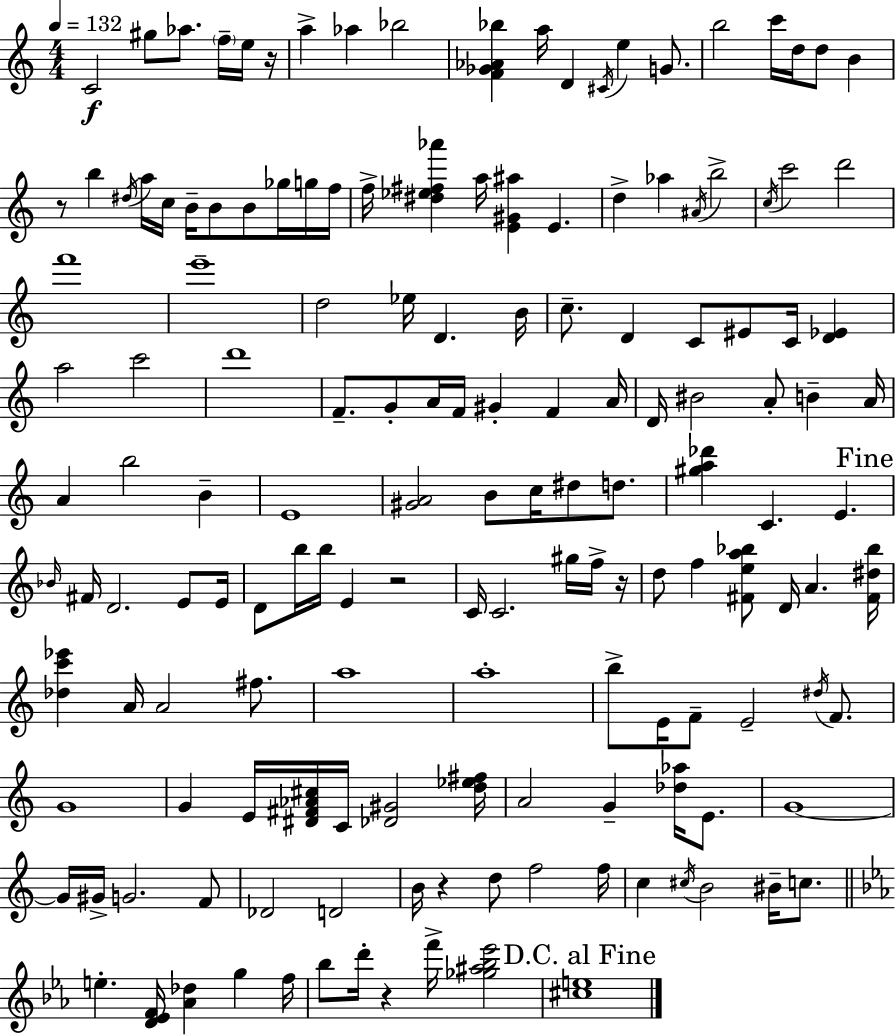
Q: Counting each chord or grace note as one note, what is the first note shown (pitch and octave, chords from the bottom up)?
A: C4